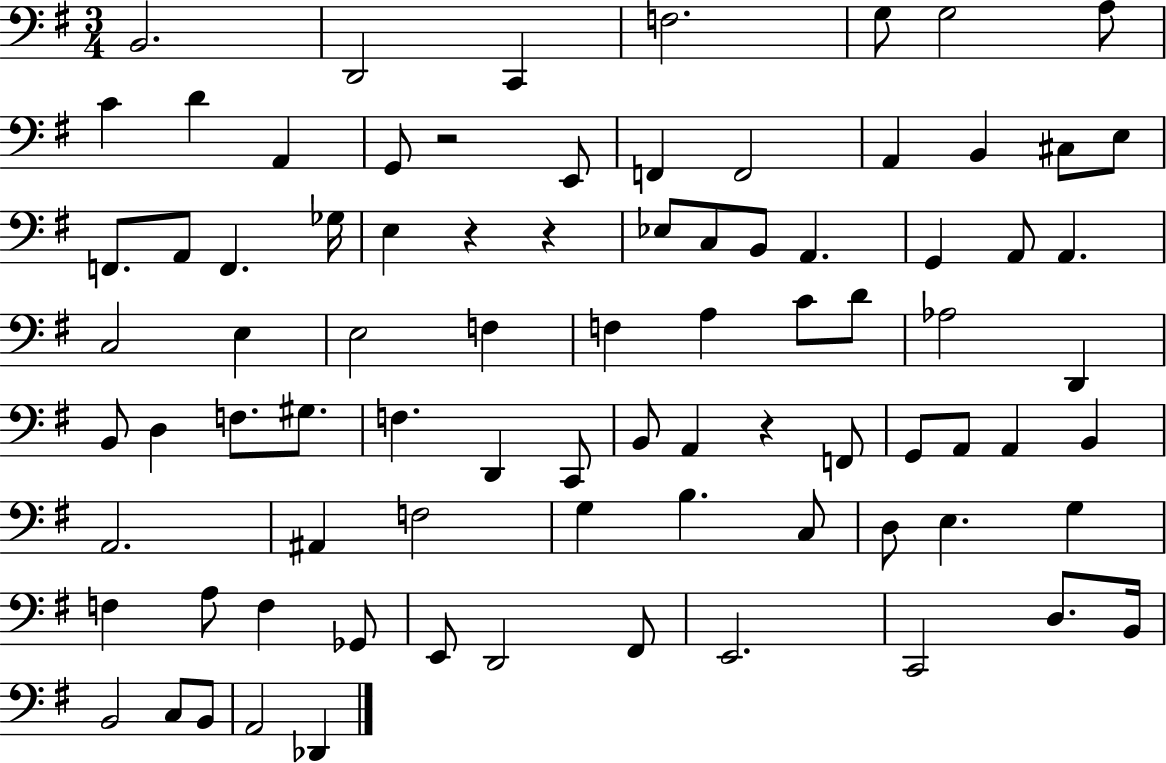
{
  \clef bass
  \numericTimeSignature
  \time 3/4
  \key g \major
  b,2. | d,2 c,4 | f2. | g8 g2 a8 | \break c'4 d'4 a,4 | g,8 r2 e,8 | f,4 f,2 | a,4 b,4 cis8 e8 | \break f,8. a,8 f,4. ges16 | e4 r4 r4 | ees8 c8 b,8 a,4. | g,4 a,8 a,4. | \break c2 e4 | e2 f4 | f4 a4 c'8 d'8 | aes2 d,4 | \break b,8 d4 f8. gis8. | f4. d,4 c,8 | b,8 a,4 r4 f,8 | g,8 a,8 a,4 b,4 | \break a,2. | ais,4 f2 | g4 b4. c8 | d8 e4. g4 | \break f4 a8 f4 ges,8 | e,8 d,2 fis,8 | e,2. | c,2 d8. b,16 | \break b,2 c8 b,8 | a,2 des,4 | \bar "|."
}